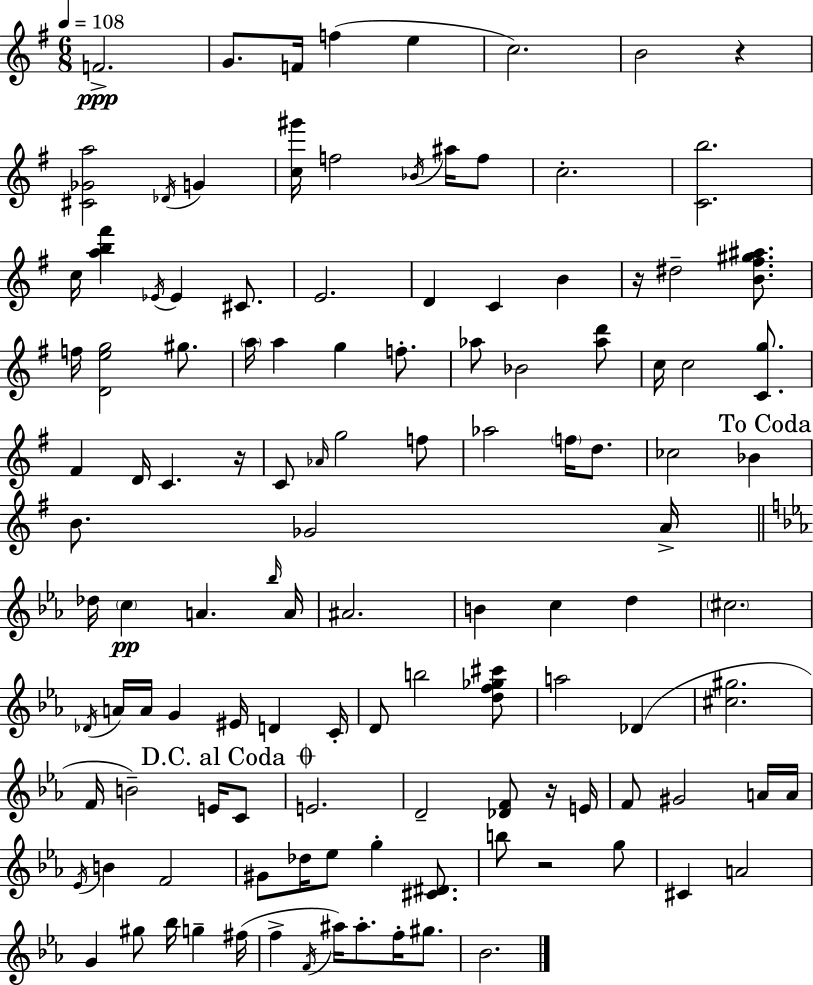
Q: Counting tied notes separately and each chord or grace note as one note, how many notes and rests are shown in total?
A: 120